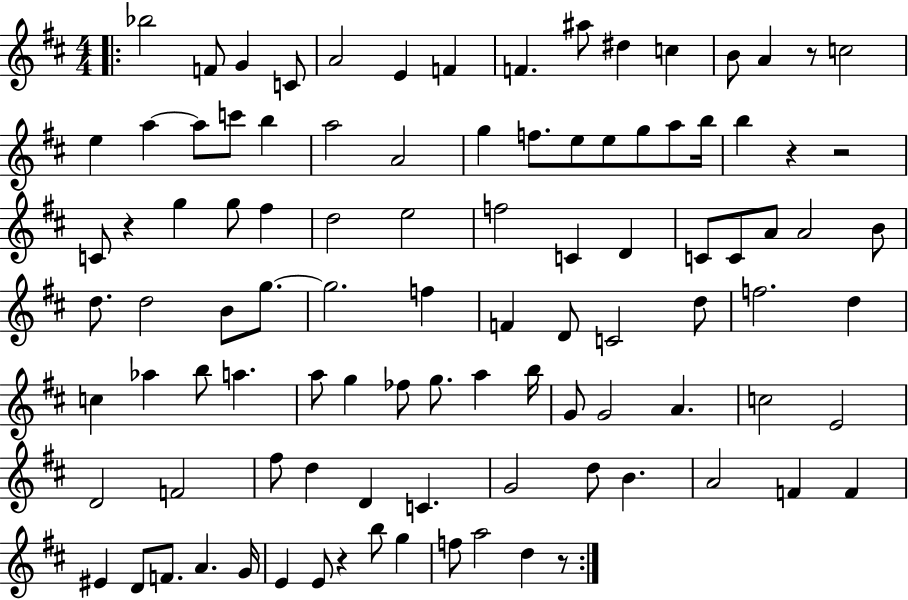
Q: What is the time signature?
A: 4/4